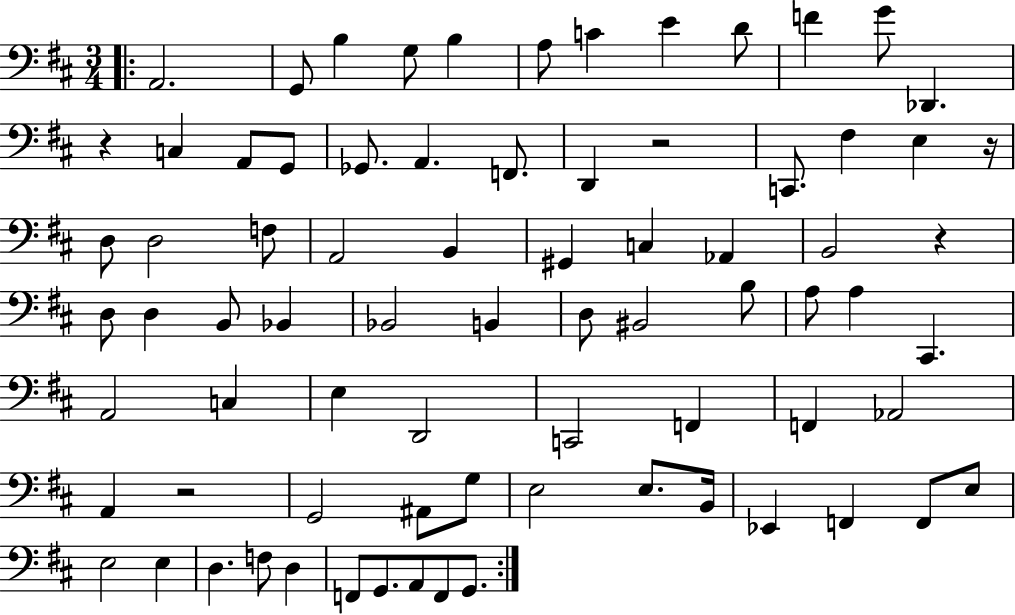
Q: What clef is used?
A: bass